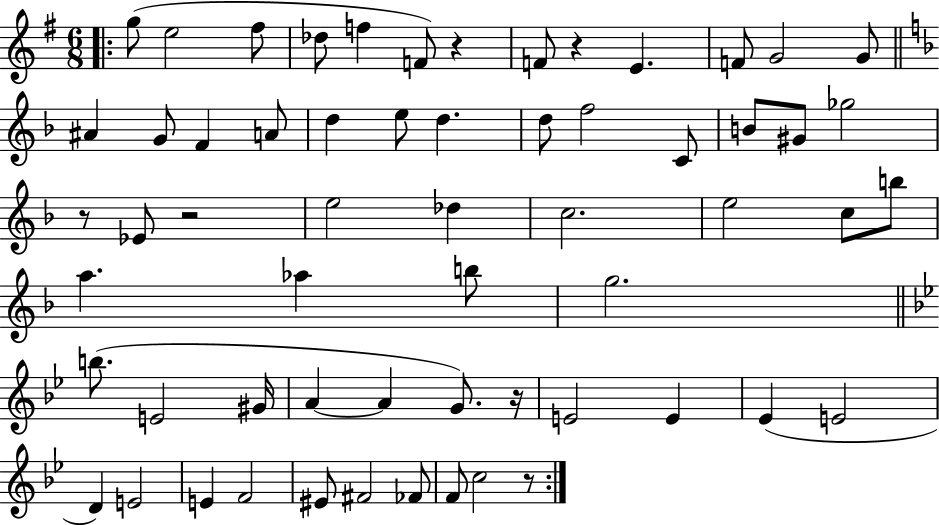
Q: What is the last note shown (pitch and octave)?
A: C5